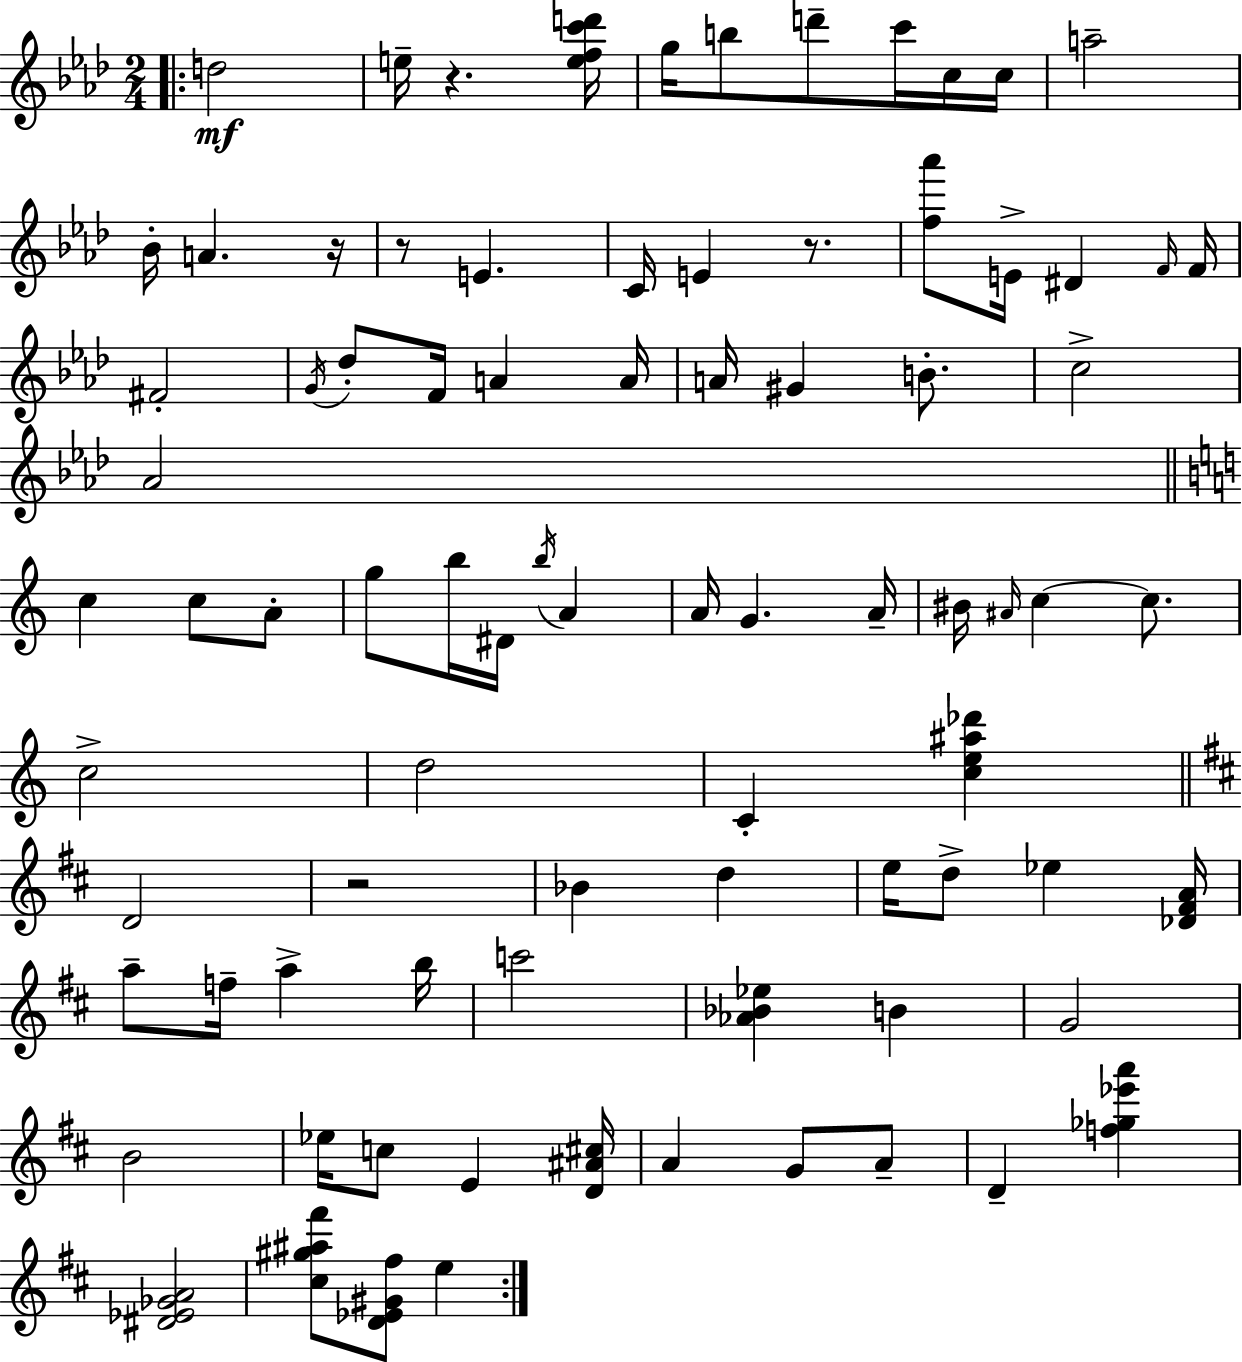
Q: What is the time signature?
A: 2/4